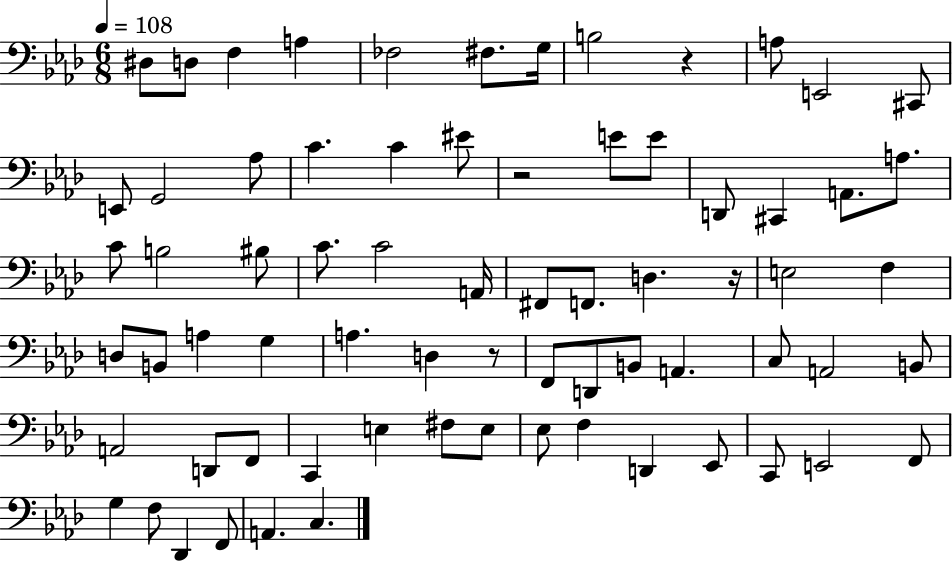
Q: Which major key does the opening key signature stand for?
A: Ab major